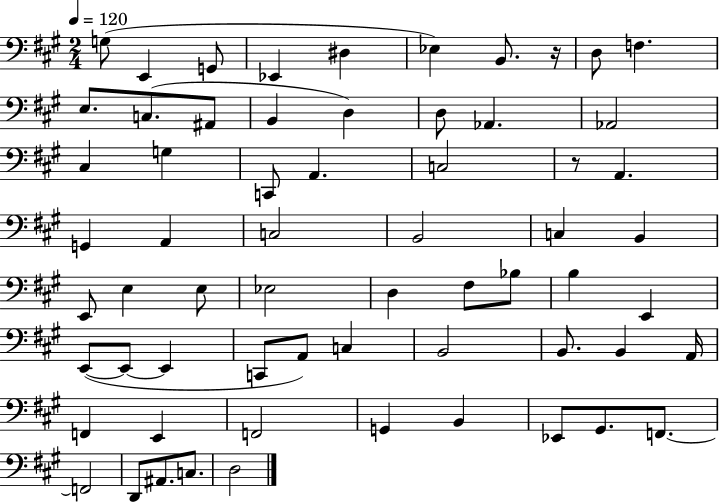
{
  \clef bass
  \numericTimeSignature
  \time 2/4
  \key a \major
  \tempo 4 = 120
  g8( e,4 g,8 | ees,4 dis4 | ees4) b,8. r16 | d8 f4. | \break e8. c8.( ais,8 | b,4 d4) | d8 aes,4. | aes,2 | \break cis4 g4 | c,8 a,4. | c2 | r8 a,4. | \break g,4 a,4 | c2 | b,2 | c4 b,4 | \break e,8 e4 e8 | ees2 | d4 fis8 bes8 | b4 e,4 | \break e,8~( e,8~ e,4 | c,8 a,8) c4 | b,2 | b,8. b,4 a,16 | \break f,4 e,4 | f,2 | g,4 b,4 | ees,8 gis,8. f,8.~ | \break f,2 | d,8 ais,8. c8. | d2 | \bar "|."
}